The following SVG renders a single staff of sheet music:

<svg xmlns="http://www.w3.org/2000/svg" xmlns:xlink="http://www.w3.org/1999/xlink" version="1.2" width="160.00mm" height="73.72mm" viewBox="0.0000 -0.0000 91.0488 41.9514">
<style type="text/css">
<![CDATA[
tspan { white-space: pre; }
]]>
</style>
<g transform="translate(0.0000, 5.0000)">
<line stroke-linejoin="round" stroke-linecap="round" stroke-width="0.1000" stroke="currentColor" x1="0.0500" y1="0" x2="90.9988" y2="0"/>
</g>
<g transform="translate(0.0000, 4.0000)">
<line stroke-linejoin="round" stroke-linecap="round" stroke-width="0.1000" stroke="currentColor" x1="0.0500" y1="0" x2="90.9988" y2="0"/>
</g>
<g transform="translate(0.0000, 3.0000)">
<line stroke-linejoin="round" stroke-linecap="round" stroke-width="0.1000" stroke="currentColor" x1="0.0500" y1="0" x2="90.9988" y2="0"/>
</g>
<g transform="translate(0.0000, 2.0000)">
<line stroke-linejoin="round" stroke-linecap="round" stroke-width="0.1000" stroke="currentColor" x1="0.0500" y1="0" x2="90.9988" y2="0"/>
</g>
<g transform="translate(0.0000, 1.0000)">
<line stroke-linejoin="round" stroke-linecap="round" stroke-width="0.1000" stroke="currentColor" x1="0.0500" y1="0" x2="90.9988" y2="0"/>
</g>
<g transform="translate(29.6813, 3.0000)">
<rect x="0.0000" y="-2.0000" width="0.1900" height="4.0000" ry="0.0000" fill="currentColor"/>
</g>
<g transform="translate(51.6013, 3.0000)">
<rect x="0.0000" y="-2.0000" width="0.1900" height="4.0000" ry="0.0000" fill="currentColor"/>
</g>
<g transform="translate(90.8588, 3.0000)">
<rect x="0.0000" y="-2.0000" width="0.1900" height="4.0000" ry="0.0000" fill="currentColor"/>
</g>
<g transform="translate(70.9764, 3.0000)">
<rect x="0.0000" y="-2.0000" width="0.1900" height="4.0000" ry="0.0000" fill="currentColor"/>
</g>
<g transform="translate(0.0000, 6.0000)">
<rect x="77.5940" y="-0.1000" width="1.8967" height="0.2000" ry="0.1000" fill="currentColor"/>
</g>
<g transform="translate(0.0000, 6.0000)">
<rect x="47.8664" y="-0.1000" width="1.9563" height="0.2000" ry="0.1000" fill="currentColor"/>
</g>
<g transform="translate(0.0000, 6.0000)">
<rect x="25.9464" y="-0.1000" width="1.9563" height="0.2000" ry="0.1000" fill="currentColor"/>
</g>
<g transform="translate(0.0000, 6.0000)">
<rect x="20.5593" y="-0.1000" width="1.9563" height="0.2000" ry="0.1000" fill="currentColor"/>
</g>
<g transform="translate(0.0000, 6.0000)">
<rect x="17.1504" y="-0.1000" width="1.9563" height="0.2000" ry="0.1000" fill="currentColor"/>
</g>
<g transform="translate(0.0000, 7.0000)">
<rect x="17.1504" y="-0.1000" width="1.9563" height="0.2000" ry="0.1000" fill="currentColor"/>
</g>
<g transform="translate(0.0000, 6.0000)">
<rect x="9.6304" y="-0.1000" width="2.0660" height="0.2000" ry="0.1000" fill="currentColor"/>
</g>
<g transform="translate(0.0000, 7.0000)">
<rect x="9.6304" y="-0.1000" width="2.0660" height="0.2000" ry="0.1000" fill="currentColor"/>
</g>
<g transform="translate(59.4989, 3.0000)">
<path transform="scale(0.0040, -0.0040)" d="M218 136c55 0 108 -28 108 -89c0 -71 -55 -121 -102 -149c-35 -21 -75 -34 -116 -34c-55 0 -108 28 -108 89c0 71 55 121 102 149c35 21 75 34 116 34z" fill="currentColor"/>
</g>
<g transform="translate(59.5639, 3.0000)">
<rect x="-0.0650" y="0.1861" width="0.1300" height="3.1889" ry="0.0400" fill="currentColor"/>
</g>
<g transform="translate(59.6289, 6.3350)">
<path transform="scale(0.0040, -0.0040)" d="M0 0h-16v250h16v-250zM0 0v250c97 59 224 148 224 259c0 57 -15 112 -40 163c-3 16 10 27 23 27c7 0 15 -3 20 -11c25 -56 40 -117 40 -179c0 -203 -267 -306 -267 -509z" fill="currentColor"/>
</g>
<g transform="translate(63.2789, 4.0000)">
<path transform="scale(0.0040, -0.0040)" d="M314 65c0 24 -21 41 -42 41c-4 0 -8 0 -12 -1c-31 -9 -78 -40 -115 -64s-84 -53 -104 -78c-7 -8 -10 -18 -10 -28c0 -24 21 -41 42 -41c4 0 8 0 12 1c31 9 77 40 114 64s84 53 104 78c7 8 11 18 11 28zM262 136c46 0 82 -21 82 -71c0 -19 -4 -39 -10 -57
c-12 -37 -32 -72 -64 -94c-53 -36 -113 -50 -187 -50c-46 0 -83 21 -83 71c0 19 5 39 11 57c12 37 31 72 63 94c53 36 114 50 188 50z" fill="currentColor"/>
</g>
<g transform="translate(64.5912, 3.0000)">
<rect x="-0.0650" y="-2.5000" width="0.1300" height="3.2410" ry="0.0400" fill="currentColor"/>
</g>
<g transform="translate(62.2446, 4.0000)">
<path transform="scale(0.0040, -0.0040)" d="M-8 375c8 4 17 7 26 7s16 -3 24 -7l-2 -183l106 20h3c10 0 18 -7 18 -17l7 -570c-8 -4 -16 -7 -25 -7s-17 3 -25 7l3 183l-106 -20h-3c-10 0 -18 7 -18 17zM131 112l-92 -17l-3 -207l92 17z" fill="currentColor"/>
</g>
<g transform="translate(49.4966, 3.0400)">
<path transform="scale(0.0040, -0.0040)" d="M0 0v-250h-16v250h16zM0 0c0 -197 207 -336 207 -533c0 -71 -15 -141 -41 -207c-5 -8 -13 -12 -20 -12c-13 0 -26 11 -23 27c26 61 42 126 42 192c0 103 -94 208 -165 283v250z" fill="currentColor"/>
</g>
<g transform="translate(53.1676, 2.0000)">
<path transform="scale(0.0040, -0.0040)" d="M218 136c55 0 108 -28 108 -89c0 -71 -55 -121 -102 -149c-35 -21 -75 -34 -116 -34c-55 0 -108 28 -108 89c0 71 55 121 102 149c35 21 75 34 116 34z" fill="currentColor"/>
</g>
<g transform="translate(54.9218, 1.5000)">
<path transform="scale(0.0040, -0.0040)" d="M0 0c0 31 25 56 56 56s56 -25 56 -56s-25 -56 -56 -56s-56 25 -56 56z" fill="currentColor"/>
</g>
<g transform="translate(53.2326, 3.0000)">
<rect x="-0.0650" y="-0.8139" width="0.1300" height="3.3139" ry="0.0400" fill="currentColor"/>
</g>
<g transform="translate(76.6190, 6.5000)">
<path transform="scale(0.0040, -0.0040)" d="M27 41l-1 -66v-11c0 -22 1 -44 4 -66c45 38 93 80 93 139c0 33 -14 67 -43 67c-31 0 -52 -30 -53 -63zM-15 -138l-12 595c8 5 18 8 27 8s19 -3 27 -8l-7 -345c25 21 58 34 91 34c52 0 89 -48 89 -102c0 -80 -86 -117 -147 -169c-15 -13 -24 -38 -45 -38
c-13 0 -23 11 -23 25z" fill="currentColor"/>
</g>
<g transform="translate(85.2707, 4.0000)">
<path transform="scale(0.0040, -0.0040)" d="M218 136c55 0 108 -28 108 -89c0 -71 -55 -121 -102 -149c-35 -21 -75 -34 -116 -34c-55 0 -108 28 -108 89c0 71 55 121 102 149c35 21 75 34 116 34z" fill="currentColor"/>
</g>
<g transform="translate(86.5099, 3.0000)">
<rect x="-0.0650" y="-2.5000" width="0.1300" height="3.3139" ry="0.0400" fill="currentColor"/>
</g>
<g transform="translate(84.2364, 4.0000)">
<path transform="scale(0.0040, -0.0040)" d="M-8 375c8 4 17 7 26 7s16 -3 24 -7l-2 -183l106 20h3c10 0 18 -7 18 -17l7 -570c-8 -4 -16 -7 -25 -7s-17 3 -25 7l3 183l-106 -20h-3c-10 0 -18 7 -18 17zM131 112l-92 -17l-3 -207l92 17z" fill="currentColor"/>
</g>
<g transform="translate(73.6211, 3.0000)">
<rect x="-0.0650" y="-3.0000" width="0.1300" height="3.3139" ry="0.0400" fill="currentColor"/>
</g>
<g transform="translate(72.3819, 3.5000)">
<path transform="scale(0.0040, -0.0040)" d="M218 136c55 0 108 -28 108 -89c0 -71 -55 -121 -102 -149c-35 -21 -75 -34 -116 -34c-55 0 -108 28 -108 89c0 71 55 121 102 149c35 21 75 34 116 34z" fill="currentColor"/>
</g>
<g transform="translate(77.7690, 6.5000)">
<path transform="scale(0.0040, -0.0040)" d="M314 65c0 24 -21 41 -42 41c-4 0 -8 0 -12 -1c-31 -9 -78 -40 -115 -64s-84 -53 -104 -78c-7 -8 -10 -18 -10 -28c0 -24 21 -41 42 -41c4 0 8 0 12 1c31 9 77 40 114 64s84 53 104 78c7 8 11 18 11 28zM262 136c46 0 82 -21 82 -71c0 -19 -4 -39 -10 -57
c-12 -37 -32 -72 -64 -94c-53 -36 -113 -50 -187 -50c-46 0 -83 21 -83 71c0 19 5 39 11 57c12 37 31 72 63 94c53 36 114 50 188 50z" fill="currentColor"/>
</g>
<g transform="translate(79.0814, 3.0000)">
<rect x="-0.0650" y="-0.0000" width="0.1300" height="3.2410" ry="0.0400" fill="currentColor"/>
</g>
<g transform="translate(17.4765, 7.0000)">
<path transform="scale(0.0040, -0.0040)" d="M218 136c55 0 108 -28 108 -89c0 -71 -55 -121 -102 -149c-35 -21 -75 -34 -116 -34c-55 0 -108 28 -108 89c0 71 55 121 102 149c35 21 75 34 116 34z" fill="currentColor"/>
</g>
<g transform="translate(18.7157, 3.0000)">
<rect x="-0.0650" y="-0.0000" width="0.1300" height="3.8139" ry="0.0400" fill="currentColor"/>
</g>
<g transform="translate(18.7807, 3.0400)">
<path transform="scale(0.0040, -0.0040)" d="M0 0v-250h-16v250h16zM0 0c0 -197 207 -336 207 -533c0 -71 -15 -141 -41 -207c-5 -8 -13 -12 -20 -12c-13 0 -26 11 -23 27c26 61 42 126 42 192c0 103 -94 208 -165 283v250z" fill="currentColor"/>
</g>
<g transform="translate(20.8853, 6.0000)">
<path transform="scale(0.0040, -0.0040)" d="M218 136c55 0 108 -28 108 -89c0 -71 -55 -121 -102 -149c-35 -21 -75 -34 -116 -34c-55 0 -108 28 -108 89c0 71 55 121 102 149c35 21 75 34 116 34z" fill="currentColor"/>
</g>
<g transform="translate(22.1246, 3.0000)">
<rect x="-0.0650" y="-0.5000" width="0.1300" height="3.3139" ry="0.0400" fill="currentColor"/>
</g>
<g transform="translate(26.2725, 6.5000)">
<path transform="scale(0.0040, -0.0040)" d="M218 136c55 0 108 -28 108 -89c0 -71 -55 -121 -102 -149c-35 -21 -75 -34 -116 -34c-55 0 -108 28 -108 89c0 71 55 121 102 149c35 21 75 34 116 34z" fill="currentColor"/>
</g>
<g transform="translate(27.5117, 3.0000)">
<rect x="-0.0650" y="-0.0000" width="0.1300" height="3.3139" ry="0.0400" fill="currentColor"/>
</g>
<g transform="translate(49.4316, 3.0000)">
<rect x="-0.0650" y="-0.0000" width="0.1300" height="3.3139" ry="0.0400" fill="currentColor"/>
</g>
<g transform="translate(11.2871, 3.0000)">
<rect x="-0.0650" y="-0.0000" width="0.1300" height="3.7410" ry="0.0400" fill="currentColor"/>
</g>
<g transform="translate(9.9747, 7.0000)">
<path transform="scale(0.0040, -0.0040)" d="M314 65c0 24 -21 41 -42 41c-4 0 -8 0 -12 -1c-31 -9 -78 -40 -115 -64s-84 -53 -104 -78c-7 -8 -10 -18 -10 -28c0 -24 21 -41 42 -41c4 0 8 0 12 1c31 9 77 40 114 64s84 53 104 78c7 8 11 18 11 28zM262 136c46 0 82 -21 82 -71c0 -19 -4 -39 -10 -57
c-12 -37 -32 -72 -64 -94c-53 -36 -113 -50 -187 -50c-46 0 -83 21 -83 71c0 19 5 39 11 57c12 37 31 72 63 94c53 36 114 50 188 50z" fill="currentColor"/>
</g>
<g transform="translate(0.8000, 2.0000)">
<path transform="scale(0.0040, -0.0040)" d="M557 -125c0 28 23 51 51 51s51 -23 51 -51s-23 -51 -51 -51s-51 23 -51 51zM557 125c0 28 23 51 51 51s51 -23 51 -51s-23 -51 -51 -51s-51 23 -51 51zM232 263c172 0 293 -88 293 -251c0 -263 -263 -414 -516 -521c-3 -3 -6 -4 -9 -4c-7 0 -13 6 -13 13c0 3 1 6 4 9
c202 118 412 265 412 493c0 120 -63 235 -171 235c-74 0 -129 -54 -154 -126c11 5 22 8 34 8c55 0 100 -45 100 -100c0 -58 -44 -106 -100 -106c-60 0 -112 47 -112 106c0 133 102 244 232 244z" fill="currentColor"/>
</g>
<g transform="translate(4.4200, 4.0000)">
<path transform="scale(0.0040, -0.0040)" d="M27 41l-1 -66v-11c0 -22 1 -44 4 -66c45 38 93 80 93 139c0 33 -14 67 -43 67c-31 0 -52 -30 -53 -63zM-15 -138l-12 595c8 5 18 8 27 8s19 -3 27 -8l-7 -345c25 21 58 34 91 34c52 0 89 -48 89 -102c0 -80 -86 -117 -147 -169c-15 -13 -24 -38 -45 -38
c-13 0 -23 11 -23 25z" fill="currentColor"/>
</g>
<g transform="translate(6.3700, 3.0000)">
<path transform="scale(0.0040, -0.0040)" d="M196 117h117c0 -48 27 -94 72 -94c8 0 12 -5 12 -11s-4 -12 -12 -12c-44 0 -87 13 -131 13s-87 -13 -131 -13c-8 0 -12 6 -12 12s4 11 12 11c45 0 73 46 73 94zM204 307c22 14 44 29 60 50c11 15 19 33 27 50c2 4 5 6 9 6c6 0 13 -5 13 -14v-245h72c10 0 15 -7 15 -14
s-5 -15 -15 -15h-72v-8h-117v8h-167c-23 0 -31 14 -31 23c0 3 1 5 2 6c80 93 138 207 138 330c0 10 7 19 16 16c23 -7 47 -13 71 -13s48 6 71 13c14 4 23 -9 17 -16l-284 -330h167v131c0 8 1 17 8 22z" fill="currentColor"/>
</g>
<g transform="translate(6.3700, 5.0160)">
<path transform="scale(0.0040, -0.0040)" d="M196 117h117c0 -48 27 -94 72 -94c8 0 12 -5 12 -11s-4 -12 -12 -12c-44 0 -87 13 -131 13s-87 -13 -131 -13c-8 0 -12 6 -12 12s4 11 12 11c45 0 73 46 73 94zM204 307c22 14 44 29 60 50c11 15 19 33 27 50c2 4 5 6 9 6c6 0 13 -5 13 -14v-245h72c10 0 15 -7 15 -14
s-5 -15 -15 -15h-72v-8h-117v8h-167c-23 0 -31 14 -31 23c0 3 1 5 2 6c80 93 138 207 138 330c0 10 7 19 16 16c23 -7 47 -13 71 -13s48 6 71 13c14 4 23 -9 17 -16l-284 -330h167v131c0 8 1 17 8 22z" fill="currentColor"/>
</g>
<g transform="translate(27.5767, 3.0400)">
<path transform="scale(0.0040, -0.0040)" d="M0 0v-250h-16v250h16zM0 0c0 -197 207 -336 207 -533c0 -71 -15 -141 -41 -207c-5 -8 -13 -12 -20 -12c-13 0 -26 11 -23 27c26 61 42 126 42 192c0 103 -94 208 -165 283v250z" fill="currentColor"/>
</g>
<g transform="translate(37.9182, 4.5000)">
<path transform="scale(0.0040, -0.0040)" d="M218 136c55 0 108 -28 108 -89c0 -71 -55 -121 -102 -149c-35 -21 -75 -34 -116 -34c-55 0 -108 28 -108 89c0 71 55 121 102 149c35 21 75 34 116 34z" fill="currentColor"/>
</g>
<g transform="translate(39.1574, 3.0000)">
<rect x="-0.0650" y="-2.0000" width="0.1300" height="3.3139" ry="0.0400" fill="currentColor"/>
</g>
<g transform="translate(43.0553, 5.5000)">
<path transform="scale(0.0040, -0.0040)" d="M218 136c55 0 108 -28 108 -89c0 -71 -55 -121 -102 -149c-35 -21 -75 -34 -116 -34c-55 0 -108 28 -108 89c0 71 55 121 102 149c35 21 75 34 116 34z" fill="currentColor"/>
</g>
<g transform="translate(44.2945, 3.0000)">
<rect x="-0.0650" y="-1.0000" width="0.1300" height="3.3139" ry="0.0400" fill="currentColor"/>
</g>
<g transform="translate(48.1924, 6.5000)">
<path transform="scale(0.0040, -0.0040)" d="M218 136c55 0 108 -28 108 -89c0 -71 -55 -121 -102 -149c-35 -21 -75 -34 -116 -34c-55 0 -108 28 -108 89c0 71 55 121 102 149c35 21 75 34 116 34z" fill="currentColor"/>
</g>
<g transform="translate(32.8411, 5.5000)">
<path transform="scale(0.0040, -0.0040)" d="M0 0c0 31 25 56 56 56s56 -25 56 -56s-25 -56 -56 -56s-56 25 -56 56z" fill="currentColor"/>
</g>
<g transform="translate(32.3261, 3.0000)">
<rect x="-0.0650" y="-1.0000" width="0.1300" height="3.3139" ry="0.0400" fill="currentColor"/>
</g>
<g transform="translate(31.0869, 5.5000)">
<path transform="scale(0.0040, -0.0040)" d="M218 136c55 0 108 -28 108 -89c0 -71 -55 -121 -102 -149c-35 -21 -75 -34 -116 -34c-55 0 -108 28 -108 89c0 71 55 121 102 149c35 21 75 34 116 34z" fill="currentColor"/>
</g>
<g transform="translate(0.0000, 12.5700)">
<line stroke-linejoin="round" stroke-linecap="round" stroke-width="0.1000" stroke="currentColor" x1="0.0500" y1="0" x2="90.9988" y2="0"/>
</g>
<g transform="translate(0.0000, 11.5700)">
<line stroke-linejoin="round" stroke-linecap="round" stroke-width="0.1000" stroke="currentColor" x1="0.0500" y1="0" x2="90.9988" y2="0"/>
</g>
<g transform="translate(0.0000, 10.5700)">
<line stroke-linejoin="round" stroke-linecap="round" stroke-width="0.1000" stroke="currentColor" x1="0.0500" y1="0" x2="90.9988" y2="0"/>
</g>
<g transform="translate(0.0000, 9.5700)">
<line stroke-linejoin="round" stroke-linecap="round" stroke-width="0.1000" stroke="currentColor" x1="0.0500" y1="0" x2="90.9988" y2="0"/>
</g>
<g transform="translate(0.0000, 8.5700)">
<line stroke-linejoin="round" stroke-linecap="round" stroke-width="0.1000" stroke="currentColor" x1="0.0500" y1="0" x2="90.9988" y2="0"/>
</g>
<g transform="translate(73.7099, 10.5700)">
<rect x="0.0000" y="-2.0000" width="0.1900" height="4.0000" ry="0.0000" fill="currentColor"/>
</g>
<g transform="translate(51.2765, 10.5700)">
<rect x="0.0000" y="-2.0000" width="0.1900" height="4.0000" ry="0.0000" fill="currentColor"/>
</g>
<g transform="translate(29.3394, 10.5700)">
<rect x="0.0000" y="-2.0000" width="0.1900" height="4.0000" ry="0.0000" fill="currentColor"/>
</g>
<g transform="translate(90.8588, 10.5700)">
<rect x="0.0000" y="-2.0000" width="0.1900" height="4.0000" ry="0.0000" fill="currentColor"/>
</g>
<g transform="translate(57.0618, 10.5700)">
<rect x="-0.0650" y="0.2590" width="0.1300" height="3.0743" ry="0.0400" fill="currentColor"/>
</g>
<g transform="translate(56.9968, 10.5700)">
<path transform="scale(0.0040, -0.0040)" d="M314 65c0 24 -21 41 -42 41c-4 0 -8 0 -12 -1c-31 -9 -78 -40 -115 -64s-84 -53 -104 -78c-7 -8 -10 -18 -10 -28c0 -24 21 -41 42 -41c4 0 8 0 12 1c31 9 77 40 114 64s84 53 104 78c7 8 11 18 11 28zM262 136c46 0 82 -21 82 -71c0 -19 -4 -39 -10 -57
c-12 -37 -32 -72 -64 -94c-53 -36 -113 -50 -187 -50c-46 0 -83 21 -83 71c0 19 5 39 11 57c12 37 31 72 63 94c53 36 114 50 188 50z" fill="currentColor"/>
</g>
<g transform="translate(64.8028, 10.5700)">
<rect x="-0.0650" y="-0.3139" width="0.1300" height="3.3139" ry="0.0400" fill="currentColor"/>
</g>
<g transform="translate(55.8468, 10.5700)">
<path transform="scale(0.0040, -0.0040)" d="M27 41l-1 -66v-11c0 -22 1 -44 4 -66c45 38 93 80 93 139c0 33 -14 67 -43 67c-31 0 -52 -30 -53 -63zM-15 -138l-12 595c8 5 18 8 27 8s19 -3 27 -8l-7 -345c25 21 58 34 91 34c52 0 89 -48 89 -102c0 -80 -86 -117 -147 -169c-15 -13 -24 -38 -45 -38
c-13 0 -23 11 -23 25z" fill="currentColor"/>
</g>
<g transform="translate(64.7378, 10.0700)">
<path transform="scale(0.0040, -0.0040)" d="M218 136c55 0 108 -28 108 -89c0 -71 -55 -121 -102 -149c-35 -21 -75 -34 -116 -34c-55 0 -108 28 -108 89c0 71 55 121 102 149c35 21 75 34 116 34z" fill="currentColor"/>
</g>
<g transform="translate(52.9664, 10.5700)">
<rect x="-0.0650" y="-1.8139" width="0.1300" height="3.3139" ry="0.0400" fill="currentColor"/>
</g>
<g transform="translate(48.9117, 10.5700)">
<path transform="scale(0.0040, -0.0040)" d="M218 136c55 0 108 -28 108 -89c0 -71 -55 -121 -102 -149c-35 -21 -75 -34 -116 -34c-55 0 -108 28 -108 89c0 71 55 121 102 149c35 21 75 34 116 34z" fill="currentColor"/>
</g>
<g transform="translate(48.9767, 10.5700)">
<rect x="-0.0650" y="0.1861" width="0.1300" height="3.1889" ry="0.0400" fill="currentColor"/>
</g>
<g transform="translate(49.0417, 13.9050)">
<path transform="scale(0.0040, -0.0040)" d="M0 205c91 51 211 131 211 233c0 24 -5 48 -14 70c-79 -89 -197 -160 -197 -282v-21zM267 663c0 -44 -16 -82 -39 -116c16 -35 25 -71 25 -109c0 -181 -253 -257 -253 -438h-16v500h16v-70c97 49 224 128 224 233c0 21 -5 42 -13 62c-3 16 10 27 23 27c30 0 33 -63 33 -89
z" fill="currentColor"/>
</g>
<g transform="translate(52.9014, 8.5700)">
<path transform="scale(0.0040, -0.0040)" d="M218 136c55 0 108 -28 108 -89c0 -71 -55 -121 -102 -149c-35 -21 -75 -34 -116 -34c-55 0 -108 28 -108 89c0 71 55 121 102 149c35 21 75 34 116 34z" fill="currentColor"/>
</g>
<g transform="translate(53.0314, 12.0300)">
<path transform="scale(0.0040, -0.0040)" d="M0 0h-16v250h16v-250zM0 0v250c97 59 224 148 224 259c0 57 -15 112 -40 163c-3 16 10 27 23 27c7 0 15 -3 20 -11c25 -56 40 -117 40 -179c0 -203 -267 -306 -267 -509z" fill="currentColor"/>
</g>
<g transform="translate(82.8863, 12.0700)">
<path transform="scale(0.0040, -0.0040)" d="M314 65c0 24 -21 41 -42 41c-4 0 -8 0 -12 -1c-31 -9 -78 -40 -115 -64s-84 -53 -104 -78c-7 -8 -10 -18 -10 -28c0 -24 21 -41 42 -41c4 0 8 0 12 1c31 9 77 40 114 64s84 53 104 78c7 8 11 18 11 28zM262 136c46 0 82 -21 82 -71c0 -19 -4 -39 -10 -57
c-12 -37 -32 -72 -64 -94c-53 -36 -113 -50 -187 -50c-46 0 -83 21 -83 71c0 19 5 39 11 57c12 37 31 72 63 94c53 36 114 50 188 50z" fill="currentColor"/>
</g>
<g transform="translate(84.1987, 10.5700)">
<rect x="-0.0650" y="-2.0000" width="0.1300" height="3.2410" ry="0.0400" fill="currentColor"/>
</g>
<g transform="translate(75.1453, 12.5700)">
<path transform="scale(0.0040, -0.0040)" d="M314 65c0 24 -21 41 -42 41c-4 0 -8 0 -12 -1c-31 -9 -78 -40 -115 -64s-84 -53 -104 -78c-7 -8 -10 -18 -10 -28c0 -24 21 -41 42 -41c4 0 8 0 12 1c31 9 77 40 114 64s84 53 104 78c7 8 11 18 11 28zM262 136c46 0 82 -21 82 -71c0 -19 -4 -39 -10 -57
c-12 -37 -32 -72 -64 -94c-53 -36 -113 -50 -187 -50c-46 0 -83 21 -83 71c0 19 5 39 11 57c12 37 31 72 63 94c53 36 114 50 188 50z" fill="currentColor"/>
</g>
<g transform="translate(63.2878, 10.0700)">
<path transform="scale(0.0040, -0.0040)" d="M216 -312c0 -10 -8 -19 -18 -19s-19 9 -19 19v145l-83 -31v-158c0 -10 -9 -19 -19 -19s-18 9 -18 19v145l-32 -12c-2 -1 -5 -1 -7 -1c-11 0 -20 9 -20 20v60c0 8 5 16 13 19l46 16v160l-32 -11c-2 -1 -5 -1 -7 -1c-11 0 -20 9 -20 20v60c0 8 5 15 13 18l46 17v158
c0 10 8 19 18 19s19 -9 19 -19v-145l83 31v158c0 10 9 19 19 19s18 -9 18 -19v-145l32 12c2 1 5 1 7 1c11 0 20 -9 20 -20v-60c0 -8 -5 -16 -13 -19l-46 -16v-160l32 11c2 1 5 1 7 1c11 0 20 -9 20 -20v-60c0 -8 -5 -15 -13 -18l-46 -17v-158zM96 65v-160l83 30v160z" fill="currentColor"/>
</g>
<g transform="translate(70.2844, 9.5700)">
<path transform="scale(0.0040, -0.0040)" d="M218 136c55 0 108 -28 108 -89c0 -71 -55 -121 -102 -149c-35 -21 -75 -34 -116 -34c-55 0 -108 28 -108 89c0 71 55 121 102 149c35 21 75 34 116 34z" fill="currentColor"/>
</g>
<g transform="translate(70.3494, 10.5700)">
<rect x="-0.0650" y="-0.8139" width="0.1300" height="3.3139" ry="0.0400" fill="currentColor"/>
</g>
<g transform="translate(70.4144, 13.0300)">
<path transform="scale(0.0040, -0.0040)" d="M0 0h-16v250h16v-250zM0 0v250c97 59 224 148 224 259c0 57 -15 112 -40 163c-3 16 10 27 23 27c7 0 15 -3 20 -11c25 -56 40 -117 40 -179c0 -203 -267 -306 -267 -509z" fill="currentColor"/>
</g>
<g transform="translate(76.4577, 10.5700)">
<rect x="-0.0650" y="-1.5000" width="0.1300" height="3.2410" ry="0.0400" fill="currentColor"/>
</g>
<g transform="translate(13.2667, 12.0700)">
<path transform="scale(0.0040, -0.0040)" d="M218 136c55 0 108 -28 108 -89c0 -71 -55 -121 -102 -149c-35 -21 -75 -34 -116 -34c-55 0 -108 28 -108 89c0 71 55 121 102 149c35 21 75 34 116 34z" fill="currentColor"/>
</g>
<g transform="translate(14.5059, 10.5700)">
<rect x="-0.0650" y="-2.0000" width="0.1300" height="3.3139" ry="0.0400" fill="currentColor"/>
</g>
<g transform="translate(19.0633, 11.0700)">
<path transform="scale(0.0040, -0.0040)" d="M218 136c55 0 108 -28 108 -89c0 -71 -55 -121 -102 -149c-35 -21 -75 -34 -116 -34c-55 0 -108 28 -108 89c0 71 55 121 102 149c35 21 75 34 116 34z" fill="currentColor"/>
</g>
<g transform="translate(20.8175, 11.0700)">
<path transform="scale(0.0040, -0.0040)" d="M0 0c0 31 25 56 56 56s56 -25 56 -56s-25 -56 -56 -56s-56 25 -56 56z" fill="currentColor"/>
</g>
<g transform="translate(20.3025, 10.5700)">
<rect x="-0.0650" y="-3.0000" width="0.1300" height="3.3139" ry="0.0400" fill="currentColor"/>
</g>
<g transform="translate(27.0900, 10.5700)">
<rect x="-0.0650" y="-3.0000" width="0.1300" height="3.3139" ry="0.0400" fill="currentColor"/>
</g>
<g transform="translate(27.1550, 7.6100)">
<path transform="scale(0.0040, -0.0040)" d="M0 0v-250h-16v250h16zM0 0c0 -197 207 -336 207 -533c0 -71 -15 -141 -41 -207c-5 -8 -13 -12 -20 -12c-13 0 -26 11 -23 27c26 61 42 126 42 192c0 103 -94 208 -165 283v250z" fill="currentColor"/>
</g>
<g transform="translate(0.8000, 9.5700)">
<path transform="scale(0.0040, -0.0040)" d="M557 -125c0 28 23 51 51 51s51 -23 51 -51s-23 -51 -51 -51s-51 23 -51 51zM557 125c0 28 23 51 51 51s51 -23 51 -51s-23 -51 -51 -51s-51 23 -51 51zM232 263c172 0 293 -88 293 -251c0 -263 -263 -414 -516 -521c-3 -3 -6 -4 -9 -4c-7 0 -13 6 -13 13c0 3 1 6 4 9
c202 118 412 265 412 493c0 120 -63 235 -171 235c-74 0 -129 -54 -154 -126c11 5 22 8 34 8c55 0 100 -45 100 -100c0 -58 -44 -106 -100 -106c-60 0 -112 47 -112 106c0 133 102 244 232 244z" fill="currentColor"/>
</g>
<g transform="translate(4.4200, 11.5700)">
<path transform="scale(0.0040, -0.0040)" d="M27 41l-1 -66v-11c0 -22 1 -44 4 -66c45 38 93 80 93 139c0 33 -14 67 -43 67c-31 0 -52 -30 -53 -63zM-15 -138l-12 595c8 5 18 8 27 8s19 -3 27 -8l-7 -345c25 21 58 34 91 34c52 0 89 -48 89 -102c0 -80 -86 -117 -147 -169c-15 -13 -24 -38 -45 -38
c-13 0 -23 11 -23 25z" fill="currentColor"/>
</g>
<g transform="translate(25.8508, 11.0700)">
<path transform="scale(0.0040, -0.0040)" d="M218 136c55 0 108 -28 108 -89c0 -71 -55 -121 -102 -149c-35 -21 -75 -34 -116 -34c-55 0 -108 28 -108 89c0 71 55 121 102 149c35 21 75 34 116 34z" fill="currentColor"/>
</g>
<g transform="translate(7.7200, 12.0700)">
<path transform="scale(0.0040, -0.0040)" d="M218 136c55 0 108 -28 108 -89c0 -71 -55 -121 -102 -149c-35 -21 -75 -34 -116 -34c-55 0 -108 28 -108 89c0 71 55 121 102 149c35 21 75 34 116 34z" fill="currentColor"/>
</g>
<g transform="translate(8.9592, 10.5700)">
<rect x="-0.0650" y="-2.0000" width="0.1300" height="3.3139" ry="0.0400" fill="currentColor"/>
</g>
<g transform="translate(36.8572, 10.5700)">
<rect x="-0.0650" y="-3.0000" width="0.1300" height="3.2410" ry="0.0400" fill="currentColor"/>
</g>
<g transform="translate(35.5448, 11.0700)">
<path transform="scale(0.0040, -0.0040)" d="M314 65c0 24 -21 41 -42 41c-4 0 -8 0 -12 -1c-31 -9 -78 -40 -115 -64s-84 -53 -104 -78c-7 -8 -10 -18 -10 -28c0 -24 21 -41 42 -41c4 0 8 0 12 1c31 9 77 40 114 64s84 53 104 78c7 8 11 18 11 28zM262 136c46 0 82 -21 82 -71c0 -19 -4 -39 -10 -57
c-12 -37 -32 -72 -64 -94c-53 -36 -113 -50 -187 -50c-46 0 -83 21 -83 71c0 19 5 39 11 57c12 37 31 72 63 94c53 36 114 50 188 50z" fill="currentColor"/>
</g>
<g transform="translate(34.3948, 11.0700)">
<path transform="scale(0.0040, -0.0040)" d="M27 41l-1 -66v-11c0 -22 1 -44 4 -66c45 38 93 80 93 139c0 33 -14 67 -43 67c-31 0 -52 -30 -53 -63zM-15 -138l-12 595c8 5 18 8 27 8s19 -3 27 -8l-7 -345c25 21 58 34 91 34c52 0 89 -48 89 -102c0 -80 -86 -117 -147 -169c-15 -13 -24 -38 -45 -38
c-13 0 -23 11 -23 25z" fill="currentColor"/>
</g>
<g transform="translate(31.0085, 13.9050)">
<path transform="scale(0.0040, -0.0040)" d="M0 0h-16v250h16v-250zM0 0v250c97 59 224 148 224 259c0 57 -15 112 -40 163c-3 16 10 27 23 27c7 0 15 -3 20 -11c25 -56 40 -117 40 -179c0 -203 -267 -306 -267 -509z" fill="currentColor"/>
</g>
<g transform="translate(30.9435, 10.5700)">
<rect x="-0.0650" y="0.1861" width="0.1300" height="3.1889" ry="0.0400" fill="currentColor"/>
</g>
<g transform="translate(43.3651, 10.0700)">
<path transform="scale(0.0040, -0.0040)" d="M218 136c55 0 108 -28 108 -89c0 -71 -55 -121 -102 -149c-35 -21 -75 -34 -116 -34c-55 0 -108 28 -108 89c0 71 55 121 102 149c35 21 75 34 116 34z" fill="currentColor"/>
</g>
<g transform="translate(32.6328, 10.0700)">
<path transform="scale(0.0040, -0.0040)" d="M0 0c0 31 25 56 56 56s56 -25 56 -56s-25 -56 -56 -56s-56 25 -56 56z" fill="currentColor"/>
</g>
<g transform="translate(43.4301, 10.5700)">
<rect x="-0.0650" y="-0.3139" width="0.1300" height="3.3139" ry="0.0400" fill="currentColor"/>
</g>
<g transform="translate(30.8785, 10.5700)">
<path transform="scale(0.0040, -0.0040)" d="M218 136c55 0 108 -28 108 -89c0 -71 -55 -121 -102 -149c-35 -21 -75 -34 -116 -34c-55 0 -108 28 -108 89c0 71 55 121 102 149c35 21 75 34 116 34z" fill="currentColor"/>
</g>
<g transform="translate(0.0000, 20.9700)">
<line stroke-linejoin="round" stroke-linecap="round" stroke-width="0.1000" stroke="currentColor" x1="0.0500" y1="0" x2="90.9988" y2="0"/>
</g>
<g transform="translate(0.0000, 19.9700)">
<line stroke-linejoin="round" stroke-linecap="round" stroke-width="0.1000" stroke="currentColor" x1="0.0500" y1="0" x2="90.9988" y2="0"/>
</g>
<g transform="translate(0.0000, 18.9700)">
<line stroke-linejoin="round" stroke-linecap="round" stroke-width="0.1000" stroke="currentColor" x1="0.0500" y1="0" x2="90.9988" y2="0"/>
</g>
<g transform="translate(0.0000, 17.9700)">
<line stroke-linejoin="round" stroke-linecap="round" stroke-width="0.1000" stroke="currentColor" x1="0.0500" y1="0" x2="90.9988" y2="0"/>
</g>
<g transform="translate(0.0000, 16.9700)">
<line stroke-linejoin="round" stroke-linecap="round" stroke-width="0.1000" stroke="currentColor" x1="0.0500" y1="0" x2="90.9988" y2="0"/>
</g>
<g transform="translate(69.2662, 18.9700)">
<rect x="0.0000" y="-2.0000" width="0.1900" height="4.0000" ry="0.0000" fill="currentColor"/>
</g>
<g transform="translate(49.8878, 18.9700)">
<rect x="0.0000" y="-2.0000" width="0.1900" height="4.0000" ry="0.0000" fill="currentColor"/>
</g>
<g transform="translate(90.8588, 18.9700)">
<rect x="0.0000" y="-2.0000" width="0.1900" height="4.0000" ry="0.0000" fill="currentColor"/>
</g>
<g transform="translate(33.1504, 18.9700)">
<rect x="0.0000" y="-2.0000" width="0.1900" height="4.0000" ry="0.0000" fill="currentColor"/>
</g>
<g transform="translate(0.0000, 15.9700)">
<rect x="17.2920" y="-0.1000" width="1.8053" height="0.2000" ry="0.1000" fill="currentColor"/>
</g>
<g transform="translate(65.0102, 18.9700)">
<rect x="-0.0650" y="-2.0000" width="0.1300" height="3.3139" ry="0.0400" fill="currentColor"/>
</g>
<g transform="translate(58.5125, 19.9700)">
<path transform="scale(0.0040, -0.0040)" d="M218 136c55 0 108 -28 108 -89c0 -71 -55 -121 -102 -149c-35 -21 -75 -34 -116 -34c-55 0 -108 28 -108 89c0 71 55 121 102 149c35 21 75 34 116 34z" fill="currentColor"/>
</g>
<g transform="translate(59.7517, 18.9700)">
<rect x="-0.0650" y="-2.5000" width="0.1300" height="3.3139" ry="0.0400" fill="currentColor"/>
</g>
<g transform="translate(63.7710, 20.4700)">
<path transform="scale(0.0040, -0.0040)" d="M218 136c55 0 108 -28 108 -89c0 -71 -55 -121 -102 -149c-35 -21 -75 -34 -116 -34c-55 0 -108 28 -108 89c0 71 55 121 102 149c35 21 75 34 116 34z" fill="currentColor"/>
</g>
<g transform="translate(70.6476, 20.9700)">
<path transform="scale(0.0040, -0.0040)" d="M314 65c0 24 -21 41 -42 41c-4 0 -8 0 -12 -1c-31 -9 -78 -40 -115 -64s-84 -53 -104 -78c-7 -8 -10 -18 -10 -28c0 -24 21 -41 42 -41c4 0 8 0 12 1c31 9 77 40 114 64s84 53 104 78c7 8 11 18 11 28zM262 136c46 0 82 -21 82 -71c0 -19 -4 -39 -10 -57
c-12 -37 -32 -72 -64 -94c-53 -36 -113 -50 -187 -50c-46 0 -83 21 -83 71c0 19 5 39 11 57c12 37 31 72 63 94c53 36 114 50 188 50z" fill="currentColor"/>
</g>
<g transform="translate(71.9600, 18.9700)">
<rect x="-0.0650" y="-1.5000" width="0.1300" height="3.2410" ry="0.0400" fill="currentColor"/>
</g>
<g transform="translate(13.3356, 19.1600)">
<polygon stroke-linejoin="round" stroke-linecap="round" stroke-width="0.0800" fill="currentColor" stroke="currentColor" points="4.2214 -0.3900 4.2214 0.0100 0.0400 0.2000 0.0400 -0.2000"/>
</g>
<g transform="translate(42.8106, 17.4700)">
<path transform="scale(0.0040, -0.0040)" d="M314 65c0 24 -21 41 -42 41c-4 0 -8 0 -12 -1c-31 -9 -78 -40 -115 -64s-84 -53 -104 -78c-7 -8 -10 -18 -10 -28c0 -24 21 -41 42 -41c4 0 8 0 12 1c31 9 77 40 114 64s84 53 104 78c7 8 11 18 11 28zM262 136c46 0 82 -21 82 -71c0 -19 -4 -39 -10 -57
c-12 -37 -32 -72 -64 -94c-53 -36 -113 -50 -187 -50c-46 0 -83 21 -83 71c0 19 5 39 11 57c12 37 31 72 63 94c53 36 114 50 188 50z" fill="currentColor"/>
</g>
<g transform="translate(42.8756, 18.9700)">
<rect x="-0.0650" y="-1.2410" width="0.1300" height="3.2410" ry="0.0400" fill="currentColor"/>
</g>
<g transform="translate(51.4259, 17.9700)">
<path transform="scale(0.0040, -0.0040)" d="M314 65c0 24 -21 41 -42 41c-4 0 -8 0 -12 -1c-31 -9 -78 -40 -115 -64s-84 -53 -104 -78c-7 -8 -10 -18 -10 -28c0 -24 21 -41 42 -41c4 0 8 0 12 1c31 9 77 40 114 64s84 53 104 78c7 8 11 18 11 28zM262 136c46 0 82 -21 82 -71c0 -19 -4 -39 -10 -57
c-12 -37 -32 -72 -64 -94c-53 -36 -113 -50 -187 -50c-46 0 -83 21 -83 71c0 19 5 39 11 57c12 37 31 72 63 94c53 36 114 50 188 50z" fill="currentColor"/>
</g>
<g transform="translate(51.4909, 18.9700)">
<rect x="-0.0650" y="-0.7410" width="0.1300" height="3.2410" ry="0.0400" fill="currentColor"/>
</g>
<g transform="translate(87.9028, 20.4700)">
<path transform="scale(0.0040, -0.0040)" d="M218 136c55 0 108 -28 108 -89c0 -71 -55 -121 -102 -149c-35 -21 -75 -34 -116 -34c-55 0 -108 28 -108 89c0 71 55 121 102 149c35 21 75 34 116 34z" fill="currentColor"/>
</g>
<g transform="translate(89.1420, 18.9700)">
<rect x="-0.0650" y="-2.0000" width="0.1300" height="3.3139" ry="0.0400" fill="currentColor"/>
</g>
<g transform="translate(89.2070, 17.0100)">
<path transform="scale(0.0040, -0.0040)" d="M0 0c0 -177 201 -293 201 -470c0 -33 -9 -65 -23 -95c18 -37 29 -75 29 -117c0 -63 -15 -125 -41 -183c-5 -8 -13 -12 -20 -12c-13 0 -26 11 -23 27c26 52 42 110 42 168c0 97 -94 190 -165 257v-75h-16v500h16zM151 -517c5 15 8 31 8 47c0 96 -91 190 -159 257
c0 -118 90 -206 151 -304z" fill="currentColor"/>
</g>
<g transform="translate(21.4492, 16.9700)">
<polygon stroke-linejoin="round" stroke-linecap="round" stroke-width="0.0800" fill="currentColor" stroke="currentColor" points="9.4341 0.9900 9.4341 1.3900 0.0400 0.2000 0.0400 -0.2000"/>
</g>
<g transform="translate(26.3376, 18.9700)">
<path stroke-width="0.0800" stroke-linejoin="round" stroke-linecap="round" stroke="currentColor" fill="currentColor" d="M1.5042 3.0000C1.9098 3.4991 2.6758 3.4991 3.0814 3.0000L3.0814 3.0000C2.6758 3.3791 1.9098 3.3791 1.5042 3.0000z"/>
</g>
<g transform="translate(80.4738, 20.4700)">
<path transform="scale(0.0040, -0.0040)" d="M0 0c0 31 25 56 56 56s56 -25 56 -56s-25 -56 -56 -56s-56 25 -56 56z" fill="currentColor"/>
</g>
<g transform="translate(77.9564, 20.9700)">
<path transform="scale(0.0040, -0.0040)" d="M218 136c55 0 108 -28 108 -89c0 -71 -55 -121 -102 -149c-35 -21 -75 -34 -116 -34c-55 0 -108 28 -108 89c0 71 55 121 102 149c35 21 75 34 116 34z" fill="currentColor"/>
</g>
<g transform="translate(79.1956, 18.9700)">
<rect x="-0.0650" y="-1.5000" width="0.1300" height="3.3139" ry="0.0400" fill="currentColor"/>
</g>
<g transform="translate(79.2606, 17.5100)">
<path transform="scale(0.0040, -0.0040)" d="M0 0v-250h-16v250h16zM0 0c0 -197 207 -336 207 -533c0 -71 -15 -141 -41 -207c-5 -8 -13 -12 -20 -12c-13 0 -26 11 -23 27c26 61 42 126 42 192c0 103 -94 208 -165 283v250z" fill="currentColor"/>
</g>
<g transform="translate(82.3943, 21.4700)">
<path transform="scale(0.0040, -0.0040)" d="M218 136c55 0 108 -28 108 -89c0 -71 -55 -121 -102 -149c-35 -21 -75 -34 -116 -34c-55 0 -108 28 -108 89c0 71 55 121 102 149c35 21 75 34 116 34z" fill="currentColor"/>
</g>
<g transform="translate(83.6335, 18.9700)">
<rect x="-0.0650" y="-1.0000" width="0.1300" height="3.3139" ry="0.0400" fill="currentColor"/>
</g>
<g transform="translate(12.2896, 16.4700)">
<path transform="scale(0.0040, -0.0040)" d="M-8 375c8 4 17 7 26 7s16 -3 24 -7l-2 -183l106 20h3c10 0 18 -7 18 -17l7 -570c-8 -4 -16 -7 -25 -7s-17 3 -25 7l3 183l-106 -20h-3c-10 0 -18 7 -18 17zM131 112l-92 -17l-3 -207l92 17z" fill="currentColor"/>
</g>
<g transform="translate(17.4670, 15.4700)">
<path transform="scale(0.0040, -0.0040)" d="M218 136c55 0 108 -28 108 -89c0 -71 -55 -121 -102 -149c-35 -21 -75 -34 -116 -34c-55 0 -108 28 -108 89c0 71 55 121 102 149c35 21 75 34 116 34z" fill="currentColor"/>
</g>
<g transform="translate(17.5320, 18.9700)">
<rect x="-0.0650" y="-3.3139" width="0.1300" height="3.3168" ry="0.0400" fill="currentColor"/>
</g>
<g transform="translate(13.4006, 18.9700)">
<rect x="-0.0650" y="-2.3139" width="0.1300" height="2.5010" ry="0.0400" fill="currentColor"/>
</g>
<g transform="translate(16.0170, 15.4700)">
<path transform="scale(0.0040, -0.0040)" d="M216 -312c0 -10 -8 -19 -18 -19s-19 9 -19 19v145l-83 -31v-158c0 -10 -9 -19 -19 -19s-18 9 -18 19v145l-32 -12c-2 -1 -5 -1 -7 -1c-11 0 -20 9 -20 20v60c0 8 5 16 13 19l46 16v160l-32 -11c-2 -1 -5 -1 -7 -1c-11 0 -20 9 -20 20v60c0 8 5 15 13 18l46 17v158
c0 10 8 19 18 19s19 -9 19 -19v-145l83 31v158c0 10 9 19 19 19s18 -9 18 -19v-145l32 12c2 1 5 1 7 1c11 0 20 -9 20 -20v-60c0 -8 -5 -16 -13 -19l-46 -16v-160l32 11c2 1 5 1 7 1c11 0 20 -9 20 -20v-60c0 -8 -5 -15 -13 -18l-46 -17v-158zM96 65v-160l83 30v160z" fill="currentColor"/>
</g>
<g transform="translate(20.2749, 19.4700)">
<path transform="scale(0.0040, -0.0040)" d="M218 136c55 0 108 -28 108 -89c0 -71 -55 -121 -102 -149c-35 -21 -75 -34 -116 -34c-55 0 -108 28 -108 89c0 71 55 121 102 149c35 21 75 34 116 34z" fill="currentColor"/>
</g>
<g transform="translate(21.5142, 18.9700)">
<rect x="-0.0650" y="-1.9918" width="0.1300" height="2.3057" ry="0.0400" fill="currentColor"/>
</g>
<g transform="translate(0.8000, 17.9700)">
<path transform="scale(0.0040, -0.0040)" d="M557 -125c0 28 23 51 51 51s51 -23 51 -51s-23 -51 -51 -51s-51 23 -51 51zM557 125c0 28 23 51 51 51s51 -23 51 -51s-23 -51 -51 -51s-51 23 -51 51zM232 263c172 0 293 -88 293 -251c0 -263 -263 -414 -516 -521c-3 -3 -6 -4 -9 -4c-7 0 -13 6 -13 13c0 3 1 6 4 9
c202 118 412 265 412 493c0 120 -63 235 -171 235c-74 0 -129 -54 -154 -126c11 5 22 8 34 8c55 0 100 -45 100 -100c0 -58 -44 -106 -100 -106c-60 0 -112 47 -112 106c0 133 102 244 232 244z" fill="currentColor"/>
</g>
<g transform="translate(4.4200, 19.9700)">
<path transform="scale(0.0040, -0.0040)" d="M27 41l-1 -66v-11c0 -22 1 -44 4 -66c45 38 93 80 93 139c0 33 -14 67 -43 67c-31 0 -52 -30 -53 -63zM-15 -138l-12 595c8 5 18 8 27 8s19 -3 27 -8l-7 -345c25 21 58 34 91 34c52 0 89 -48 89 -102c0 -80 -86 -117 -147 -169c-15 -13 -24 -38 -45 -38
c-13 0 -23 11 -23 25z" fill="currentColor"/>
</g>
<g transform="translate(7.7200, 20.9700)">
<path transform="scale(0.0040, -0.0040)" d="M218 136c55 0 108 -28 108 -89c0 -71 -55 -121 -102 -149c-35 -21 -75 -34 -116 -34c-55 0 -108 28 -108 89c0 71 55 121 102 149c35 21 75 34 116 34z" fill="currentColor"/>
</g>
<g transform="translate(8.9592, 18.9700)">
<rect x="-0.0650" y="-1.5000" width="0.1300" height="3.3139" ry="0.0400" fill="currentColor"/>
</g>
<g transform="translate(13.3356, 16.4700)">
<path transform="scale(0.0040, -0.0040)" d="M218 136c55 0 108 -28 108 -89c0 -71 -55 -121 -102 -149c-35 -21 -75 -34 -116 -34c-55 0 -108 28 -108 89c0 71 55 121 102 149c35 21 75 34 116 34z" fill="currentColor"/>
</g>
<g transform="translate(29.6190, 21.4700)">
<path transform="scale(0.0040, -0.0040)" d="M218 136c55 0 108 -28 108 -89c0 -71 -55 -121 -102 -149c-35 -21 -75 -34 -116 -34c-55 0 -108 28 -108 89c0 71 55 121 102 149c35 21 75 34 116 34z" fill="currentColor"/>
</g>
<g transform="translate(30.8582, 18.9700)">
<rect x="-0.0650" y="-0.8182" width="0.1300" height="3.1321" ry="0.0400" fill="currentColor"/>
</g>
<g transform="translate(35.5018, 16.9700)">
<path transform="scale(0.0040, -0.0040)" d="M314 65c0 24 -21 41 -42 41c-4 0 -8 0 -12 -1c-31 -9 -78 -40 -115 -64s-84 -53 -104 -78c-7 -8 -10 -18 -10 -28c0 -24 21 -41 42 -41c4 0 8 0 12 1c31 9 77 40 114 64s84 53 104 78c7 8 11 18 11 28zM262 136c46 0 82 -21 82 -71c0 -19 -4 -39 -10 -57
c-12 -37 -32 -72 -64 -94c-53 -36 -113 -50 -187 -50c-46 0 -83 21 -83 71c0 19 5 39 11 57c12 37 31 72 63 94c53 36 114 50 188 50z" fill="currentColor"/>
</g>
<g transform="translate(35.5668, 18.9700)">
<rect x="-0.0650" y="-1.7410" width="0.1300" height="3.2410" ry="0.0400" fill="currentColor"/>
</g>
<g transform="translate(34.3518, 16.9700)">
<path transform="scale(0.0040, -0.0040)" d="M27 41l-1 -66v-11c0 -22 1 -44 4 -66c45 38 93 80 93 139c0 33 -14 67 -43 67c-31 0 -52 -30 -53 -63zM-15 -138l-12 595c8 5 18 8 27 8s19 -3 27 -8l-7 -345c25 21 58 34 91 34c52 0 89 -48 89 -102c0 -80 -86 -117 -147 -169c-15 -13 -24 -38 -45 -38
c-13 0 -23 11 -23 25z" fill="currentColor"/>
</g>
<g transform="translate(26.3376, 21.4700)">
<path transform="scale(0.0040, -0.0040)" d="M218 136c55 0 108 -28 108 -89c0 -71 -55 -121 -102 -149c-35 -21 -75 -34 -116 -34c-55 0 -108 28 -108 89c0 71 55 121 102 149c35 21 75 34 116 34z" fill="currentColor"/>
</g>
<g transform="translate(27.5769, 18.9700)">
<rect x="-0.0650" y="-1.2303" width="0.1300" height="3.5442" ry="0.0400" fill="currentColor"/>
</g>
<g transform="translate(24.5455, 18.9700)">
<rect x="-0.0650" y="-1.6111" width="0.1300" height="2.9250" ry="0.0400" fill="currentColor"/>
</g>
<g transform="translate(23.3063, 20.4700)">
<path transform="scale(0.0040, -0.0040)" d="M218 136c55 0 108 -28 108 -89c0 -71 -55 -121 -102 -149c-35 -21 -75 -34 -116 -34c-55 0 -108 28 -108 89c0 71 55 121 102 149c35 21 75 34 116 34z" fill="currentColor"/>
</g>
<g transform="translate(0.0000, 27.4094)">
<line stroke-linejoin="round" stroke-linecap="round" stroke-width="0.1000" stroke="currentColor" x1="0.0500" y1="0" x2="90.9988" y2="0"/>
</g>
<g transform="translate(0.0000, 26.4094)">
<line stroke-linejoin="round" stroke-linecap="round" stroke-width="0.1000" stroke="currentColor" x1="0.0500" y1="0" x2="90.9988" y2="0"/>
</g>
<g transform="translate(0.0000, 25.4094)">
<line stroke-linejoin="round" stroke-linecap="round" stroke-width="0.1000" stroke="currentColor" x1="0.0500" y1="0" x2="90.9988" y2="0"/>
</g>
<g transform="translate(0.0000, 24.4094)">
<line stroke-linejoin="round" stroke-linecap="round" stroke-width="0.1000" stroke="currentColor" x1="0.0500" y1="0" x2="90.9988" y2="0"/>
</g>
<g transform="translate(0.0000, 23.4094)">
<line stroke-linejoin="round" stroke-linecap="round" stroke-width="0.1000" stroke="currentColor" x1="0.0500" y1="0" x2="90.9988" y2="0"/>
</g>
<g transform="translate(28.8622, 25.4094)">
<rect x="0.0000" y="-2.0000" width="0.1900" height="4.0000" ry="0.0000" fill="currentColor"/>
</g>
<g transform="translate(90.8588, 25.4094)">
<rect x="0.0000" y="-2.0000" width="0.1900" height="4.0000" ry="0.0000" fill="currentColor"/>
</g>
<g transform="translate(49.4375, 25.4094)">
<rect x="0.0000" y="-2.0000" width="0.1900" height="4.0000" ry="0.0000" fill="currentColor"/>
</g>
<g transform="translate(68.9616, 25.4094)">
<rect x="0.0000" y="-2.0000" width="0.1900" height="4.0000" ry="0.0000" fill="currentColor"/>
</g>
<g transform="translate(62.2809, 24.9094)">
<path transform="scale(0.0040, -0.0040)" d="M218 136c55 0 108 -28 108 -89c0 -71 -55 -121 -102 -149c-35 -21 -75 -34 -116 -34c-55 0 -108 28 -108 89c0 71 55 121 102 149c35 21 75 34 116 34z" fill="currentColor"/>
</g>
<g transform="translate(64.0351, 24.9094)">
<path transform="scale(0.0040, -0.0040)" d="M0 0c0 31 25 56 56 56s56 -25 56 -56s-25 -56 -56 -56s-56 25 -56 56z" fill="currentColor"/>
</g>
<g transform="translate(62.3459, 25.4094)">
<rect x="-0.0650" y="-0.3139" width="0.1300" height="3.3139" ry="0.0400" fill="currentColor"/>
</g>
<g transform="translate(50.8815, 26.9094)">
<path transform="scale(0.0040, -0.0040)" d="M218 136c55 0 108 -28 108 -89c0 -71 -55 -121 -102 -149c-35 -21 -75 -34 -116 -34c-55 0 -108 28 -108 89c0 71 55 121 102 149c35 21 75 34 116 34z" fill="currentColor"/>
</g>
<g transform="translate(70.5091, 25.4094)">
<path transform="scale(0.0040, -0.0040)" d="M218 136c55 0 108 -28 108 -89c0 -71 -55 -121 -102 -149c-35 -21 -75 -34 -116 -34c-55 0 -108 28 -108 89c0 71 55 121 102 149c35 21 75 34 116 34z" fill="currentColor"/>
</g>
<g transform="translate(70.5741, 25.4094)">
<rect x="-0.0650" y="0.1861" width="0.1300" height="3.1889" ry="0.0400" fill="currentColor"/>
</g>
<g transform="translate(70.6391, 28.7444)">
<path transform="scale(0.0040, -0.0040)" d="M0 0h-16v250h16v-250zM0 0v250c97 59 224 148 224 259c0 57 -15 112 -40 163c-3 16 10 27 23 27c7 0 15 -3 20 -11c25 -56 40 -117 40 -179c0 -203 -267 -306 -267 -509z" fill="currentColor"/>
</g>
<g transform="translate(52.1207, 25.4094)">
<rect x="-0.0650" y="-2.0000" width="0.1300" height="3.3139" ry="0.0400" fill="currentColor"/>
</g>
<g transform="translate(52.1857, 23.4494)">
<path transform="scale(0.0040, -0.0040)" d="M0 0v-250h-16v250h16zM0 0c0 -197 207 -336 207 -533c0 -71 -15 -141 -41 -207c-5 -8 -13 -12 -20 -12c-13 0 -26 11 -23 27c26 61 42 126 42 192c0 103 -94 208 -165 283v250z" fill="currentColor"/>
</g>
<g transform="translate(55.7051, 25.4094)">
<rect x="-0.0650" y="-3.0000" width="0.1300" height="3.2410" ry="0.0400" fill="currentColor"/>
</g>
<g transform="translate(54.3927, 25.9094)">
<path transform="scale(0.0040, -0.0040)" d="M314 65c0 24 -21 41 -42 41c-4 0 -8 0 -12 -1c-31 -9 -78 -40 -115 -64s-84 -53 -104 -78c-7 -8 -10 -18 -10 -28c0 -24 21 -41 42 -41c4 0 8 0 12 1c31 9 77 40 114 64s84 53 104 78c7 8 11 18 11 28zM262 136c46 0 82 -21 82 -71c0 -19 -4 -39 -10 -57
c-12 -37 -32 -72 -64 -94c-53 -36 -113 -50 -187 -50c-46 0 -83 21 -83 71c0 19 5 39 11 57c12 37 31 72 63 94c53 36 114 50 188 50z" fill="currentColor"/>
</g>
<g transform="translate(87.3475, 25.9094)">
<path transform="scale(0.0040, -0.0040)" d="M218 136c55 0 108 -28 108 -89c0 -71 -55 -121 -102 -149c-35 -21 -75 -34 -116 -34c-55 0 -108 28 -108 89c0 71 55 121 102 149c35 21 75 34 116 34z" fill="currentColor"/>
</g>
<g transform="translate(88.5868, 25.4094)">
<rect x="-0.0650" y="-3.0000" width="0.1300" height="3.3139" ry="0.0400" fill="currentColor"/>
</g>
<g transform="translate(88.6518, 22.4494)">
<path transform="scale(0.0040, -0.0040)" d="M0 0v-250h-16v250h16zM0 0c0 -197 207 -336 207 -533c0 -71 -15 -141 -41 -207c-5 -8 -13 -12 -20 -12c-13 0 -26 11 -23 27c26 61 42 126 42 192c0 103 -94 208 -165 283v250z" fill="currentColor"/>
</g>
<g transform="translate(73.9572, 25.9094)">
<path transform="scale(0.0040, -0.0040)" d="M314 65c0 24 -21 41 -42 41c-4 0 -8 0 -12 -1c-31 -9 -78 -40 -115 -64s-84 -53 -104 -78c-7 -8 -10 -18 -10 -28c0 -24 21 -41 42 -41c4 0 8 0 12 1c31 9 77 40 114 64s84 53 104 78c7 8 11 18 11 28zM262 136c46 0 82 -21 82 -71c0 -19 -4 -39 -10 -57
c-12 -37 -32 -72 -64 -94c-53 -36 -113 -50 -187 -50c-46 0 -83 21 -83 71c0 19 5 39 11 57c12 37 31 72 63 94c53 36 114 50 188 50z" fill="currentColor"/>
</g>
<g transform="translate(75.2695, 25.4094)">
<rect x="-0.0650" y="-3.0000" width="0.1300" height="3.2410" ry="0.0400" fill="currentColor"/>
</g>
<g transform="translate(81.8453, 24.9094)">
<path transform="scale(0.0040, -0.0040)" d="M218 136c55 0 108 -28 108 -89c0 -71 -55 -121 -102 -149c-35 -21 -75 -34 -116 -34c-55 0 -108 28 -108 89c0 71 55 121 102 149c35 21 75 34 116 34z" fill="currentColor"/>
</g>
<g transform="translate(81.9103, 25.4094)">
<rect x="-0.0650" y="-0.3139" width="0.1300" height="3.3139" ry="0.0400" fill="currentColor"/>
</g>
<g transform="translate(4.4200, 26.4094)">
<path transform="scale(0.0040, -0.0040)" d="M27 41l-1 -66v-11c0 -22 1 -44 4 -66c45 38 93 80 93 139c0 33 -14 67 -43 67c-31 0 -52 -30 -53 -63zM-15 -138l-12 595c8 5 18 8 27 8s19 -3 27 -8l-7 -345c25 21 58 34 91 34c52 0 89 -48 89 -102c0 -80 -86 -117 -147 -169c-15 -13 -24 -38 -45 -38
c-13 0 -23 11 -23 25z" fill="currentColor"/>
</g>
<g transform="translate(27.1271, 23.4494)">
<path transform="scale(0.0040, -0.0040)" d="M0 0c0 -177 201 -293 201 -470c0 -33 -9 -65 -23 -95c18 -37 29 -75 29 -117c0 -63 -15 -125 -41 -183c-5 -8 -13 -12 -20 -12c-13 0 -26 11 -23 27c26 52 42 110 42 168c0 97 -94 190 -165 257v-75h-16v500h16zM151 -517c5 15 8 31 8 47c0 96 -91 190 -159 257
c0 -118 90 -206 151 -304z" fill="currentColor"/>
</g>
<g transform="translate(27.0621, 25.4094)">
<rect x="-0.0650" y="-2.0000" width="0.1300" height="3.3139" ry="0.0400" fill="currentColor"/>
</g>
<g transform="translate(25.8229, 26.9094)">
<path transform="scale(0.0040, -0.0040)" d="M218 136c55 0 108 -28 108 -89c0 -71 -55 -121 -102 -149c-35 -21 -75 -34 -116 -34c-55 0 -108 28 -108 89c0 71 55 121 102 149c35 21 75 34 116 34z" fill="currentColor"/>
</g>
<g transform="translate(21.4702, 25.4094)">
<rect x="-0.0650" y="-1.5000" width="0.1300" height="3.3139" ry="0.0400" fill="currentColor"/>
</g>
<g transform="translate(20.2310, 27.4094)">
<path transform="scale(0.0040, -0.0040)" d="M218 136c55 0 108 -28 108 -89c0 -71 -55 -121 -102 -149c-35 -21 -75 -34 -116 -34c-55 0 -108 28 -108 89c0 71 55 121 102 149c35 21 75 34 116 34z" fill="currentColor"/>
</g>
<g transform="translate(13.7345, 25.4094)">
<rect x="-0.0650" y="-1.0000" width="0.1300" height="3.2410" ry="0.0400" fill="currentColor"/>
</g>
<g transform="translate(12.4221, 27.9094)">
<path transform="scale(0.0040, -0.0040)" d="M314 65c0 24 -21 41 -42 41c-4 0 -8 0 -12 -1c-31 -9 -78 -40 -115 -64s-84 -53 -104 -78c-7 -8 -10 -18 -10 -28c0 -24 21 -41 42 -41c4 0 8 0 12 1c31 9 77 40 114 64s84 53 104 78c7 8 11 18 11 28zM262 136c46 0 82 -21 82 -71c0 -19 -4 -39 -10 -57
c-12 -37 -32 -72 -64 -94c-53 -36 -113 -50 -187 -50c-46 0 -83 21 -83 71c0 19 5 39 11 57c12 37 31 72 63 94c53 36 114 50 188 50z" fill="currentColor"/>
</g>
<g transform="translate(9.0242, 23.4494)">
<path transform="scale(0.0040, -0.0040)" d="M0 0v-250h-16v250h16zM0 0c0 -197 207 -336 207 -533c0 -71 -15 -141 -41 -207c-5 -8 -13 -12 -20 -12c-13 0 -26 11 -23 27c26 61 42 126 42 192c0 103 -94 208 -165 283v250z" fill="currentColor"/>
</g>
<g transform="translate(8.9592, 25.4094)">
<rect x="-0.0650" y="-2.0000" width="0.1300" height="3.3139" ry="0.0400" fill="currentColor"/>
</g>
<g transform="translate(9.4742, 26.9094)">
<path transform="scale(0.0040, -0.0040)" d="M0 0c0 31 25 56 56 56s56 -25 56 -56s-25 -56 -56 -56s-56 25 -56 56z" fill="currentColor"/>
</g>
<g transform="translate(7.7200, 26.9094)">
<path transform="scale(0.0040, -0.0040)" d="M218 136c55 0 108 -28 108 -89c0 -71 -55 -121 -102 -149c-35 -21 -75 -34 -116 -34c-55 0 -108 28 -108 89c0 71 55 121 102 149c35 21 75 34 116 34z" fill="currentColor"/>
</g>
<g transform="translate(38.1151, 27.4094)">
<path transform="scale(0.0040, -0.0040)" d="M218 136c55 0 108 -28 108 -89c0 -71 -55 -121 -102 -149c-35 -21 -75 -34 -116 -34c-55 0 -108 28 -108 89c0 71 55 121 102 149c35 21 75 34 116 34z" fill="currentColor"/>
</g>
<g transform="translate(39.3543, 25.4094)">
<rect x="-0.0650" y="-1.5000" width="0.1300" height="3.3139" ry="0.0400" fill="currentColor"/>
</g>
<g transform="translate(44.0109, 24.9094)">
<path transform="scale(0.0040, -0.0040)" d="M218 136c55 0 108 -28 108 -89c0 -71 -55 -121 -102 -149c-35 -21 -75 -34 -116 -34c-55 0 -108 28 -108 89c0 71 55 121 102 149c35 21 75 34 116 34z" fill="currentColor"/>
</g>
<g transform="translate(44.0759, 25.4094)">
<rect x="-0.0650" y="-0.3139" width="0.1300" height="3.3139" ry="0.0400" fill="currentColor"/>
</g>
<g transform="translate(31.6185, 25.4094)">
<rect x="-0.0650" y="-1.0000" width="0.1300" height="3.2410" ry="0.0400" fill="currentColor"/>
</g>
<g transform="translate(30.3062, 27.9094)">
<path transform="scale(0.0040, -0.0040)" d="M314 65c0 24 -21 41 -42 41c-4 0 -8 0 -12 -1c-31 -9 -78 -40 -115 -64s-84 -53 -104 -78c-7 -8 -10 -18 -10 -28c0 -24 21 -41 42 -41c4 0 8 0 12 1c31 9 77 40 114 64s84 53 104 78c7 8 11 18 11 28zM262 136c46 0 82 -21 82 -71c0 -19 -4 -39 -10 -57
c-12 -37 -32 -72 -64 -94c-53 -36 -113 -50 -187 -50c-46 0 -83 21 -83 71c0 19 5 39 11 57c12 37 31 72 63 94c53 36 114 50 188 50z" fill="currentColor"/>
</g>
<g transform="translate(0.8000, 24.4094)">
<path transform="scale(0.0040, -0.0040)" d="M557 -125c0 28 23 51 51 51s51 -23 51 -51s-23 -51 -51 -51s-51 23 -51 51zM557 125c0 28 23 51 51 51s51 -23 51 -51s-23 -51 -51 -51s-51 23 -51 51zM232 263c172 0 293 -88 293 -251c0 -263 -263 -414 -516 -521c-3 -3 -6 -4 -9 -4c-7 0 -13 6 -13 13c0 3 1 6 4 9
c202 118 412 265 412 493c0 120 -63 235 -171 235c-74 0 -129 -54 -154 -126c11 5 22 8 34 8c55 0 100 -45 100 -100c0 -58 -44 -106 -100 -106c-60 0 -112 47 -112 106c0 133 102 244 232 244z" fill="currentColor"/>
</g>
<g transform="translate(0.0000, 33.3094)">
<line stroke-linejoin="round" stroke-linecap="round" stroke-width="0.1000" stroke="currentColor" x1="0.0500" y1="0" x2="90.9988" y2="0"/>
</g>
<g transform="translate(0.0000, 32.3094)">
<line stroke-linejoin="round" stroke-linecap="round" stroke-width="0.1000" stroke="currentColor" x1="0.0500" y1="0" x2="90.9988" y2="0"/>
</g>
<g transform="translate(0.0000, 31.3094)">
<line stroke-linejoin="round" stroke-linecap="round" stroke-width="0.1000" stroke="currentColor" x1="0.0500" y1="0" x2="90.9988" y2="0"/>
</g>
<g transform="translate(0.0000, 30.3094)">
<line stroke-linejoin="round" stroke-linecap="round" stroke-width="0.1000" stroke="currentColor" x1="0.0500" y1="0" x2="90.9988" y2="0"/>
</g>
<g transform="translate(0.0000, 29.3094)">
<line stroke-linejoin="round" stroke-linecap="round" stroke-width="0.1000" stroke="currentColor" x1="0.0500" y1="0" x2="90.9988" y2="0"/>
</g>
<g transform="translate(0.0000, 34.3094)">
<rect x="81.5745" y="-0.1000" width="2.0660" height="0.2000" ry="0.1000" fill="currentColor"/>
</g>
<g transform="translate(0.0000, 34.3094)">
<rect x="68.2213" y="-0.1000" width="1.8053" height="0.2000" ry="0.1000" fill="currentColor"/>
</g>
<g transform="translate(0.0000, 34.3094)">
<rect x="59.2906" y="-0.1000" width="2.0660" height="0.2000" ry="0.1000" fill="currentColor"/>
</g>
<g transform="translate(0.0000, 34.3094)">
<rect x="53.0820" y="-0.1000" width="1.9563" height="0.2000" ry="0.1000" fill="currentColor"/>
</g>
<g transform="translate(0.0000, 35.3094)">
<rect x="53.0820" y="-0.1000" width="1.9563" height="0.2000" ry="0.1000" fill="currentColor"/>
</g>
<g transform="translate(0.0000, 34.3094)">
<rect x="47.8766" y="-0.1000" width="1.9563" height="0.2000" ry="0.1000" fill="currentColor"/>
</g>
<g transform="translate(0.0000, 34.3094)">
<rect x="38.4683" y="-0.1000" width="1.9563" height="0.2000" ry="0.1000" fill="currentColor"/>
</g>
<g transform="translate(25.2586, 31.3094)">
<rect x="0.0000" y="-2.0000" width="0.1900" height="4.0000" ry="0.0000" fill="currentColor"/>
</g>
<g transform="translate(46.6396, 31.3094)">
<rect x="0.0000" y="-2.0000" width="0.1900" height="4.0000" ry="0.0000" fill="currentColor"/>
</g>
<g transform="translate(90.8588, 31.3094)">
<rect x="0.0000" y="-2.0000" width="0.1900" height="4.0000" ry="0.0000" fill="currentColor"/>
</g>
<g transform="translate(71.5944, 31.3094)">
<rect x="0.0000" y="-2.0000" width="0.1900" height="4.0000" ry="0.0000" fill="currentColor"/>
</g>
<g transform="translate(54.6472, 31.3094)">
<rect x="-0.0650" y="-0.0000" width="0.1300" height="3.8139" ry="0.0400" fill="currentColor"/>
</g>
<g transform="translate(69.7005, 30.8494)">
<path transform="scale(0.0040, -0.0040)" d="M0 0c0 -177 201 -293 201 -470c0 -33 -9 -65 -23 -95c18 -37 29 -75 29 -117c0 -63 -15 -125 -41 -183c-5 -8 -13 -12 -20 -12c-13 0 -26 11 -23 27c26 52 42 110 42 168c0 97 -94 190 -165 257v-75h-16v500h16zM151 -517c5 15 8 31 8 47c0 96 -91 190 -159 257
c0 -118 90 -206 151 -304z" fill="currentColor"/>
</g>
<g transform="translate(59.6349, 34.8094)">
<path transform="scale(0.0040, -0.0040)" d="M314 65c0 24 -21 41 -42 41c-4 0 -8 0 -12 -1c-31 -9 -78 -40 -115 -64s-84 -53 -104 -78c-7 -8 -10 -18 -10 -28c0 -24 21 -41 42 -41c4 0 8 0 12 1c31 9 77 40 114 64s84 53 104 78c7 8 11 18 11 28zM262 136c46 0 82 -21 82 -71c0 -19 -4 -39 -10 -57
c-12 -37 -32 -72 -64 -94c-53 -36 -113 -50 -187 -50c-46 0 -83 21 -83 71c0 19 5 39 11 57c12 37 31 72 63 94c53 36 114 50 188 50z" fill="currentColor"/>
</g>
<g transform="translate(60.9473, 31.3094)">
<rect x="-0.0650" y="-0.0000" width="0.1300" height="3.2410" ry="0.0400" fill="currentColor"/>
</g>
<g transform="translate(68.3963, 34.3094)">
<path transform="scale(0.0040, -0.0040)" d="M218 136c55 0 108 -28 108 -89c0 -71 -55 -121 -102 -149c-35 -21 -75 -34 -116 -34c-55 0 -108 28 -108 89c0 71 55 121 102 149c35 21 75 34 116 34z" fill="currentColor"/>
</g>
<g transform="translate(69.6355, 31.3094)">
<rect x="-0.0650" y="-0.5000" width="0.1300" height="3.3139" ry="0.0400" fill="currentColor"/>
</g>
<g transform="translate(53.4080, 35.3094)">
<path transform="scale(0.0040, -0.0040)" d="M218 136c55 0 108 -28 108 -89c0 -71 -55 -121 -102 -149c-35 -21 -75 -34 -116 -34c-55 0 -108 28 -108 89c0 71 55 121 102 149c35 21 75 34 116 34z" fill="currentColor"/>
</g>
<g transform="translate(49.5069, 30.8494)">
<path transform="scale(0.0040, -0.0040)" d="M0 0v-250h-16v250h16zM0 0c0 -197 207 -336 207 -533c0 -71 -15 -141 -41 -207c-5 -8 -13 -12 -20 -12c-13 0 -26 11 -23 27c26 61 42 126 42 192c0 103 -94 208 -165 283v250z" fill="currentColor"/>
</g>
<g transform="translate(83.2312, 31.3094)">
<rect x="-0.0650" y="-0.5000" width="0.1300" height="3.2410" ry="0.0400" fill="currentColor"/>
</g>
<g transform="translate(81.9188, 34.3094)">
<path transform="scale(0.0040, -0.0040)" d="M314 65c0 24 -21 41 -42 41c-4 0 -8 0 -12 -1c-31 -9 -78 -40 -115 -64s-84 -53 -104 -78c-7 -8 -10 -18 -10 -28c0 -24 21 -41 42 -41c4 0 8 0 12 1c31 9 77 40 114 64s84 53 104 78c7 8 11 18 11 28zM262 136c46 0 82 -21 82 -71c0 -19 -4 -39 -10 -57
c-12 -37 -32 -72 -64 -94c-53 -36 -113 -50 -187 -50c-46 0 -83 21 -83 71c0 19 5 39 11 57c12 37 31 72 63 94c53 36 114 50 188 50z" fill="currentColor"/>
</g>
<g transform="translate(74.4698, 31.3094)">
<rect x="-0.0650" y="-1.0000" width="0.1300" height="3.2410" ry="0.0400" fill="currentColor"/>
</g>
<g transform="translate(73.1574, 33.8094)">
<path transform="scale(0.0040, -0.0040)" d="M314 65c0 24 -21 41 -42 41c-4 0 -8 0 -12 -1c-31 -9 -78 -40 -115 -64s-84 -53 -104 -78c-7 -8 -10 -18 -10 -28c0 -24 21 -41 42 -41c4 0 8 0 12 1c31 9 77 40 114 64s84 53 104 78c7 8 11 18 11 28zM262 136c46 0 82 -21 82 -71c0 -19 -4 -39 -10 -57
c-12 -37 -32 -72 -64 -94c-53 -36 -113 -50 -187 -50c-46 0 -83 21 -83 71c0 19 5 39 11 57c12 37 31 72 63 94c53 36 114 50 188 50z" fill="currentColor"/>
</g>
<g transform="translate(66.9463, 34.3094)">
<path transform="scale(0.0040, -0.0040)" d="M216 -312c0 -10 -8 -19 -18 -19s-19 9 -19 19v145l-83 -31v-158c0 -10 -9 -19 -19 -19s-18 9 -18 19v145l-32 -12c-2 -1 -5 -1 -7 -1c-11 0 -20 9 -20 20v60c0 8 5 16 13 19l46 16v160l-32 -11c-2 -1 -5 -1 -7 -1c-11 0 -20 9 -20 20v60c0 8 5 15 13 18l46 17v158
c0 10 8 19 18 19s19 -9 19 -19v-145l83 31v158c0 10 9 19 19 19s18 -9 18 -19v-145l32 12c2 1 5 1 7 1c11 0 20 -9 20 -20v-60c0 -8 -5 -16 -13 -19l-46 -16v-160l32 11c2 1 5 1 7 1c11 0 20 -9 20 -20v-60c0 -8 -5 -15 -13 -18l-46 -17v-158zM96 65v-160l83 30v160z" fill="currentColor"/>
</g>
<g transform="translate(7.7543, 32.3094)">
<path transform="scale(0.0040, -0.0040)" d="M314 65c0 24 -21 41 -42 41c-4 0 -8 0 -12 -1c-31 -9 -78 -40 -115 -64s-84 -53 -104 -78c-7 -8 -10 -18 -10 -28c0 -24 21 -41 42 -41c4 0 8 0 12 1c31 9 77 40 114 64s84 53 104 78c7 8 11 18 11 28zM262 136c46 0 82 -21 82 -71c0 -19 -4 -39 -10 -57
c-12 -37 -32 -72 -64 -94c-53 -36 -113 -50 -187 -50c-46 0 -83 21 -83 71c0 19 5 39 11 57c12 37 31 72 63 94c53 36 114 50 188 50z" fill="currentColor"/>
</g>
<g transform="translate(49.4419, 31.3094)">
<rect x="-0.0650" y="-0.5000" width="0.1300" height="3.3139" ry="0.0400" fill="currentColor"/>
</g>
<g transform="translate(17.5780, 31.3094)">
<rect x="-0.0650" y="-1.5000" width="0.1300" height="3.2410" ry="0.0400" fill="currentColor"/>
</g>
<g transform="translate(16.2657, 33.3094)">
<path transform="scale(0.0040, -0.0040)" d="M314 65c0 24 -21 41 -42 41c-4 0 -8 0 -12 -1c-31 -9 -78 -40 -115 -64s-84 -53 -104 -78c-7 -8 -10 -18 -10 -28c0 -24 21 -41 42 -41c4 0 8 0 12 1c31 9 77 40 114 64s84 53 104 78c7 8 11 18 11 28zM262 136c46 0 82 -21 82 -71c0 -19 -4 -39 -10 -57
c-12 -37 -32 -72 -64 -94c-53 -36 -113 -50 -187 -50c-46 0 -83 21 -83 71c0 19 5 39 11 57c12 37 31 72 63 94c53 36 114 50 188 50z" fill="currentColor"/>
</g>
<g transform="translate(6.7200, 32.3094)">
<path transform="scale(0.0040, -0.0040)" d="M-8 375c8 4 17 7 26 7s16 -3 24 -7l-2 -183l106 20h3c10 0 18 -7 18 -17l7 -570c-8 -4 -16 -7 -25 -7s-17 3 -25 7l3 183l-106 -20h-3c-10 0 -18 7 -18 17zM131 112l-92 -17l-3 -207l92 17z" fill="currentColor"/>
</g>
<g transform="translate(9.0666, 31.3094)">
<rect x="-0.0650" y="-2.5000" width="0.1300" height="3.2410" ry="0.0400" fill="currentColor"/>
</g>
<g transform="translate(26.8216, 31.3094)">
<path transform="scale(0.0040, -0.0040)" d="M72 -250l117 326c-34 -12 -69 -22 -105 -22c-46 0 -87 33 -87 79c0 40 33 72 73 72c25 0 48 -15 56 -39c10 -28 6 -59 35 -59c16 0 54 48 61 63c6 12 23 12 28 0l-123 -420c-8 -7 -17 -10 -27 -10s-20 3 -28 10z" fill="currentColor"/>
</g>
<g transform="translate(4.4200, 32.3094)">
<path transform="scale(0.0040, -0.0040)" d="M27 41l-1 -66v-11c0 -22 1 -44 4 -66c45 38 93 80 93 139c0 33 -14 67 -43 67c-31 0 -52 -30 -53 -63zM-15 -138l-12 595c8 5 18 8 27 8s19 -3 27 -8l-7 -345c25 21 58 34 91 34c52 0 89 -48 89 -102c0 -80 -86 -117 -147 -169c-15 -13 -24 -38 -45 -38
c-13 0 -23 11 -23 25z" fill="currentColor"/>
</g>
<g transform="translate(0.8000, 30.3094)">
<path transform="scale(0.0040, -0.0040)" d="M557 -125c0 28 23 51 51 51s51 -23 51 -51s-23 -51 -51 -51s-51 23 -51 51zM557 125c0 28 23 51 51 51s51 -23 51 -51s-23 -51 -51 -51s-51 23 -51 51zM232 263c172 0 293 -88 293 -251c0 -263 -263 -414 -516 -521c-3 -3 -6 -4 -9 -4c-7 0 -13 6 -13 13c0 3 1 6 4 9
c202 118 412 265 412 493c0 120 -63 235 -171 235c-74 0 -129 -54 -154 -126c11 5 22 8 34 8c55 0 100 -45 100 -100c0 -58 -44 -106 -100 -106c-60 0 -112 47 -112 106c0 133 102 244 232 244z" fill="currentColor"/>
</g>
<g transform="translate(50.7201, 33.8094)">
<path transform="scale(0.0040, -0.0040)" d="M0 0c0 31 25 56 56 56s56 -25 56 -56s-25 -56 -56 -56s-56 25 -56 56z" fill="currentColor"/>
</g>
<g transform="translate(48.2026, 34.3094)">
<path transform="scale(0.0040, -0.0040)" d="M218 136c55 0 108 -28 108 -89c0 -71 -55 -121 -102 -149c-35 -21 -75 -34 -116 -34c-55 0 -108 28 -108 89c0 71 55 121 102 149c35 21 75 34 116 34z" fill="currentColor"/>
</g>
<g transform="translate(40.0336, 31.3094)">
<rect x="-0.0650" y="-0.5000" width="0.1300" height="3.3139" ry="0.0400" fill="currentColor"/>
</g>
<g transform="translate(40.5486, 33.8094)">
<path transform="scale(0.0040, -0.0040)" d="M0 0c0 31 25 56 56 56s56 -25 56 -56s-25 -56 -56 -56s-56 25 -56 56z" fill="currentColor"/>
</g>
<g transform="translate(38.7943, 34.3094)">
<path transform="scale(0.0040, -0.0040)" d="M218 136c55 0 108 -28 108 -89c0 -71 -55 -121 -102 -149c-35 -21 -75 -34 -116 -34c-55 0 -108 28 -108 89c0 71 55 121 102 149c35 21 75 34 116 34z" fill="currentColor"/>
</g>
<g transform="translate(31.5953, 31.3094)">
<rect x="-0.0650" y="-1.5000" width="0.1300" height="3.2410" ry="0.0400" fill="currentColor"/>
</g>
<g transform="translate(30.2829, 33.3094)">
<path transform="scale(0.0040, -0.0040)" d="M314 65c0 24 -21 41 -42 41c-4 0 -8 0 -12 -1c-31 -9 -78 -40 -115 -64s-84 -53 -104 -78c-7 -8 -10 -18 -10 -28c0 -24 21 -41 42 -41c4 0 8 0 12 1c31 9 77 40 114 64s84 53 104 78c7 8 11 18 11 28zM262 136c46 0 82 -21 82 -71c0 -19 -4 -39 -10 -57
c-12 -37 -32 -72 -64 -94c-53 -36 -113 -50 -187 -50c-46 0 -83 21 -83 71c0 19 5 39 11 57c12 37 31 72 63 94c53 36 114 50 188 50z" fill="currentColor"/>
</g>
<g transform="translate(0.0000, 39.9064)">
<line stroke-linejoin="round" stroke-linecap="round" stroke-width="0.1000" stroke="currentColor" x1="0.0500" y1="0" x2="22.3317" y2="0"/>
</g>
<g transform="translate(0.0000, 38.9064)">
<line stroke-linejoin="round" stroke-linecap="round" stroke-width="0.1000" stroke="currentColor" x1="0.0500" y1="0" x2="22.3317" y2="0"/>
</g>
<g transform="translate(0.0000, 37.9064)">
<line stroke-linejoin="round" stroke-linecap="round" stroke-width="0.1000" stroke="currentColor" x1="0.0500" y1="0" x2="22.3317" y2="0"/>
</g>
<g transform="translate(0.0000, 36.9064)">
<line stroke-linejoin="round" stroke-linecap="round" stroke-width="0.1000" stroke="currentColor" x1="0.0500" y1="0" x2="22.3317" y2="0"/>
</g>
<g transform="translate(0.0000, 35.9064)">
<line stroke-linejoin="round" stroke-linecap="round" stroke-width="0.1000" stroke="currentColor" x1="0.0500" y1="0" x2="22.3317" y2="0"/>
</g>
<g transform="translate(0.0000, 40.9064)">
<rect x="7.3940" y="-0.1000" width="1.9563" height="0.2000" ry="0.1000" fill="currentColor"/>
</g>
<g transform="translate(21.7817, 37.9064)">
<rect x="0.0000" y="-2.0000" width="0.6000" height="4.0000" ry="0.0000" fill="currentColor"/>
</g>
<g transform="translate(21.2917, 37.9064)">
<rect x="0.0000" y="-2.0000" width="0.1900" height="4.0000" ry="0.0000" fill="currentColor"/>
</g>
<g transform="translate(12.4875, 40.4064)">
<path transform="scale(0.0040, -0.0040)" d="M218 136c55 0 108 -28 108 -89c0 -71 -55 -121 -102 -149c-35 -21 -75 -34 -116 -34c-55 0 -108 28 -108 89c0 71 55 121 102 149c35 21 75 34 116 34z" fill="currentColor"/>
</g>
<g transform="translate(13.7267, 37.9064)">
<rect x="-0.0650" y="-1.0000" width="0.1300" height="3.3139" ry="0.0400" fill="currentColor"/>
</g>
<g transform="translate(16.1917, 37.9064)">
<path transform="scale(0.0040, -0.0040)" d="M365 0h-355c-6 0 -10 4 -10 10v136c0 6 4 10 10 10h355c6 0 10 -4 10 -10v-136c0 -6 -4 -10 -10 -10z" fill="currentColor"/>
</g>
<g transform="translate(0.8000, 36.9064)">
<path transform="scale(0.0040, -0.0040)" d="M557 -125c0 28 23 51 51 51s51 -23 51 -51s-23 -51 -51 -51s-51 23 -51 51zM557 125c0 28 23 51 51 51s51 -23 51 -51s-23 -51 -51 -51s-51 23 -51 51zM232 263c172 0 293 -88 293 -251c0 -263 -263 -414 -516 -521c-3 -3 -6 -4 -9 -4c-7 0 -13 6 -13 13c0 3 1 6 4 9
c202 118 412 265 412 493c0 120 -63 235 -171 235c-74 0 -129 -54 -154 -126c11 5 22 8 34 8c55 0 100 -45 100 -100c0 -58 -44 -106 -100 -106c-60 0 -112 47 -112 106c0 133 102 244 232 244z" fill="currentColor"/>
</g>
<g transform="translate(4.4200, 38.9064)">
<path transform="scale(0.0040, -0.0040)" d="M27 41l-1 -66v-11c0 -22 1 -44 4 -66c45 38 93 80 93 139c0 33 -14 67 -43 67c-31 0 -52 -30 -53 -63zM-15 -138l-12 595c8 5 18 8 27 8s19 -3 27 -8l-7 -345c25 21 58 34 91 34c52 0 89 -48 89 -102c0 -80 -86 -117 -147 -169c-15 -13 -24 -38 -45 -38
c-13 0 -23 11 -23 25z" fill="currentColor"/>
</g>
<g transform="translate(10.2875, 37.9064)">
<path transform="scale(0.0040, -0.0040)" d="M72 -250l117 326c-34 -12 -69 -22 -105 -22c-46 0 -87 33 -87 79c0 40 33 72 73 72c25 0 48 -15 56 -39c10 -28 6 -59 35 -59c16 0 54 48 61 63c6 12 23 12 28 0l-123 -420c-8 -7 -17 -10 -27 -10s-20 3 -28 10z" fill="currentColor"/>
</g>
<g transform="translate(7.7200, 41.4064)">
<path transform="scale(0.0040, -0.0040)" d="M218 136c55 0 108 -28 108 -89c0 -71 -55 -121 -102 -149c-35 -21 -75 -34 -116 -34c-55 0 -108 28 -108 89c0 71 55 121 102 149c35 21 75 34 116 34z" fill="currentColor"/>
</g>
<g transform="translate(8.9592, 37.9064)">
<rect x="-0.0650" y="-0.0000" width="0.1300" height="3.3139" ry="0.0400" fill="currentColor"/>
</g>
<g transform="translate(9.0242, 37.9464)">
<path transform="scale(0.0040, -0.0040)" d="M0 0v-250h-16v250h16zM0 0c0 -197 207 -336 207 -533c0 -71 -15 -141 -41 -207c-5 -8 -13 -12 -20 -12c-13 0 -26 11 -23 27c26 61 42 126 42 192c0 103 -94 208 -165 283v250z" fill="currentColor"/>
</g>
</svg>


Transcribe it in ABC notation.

X:1
T:
M:4/4
L:1/8
K:F clef=bass
C,,4 C,, E,,2 D,, | F,,3 A,,2 F,,2 D,, | F,3 D, =B,,4 | C,2 _D,,4 =B,,2 |
A,,2 A,,2 C,3 C, | D,3/2 _C,4 E,2 D,/2 | A, _D,4 ^E,2 F, | G,,4 A,,4 |
G,,2 =B, ^D C, A,, F,,- F,, | _A,4 G,4 | F,4 B,,2 A,,2 | G,,4 G,,3/2 F,,2 A,,/2 |
A,,3/2 F,,4 G,,2 A,,/2 | F,,4 G,,2 E,2 | A,, C,4 E,3 | D, C,4 E,2 C, |
=B,,4 G,,4 | z G,,4 E,,3 | E,,3/2 C,,2 D,,4 ^E,,/2 | F,,4 E,,4 |
D,, z F,,2 z4 |]